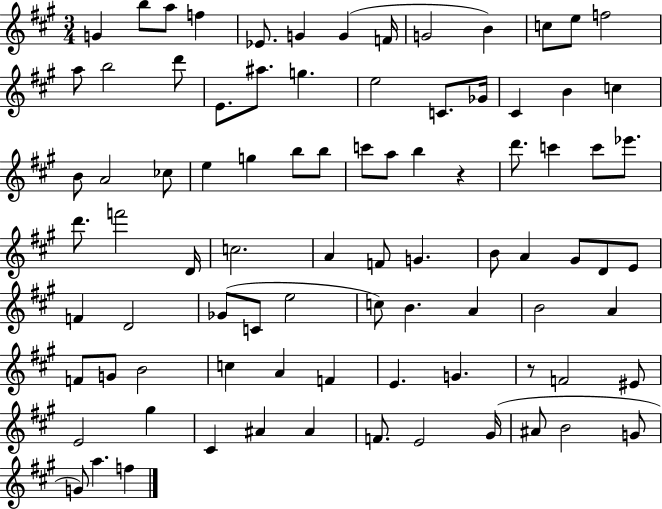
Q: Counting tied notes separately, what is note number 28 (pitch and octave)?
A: Cb5